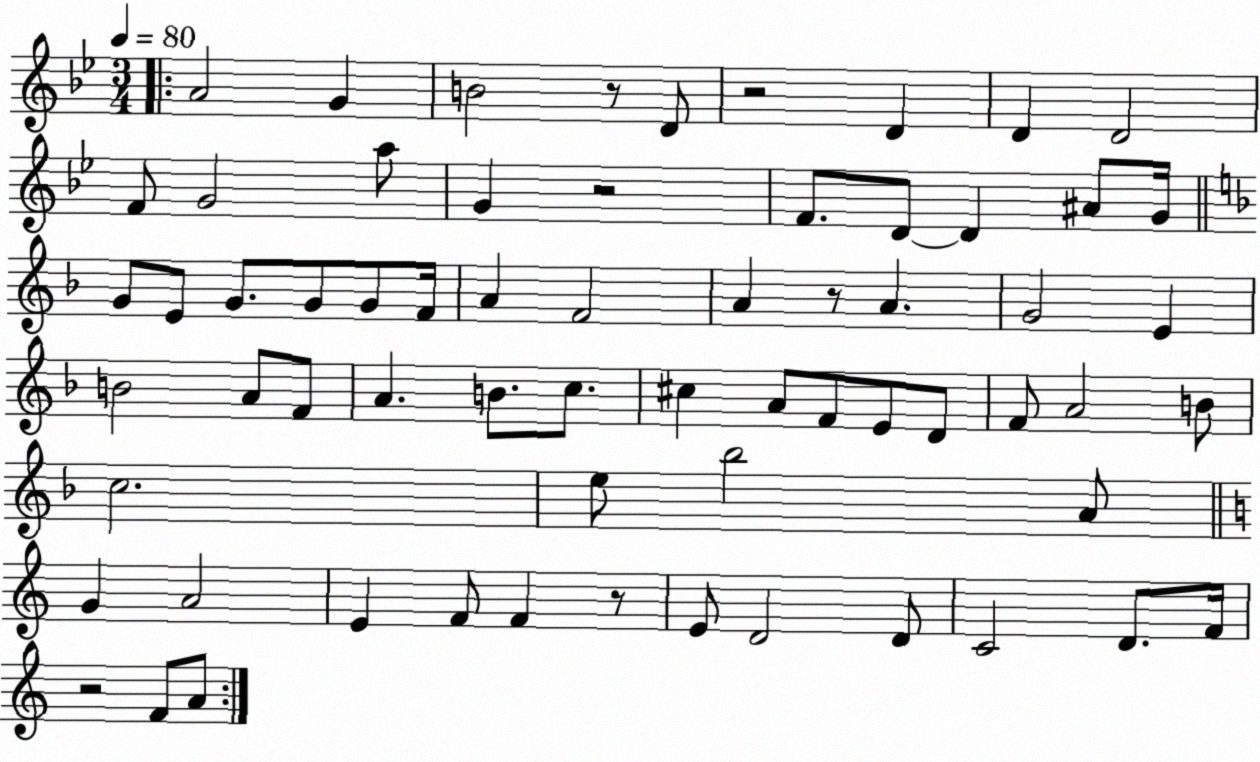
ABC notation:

X:1
T:
M:3/4
L:1/8
Q:1/4=80
K:Bb
|: A4 G2 | =B4 z D | z4 D2 | D2 D4 |
F G4 a | G2 z4 | F3/2 D- D2 ^A G/2 ||
K:Dm
G E G3/2 G G F/2 | A2 F4 | A2 z A3 | G4 E2 |
=B4 A F | A3 =B3/2 c3/2 | ^c2 A F E D | F A4 =B |
c6 | e b4 A ||
K:C
G2 A4 | E2 F F2 z | E D4 D | C4 D3/2 F/2 |
z4 F A :|